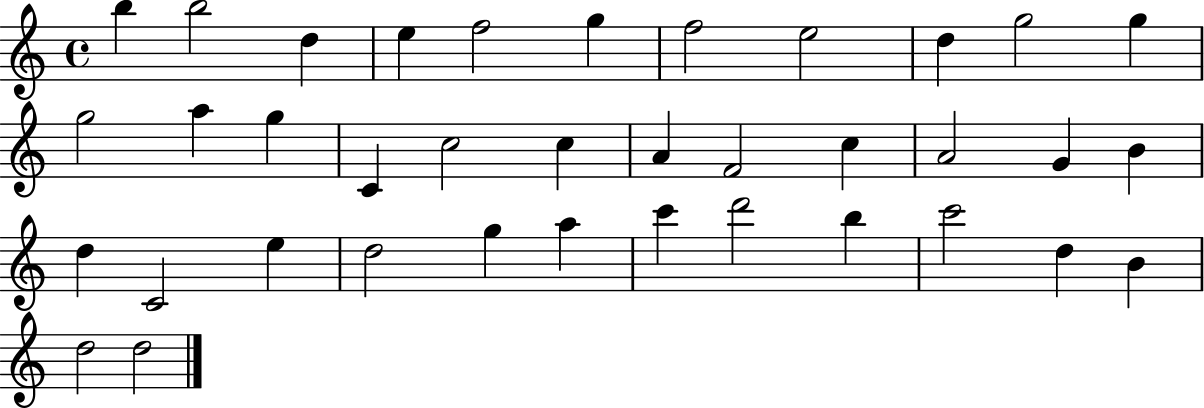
B5/q B5/h D5/q E5/q F5/h G5/q F5/h E5/h D5/q G5/h G5/q G5/h A5/q G5/q C4/q C5/h C5/q A4/q F4/h C5/q A4/h G4/q B4/q D5/q C4/h E5/q D5/h G5/q A5/q C6/q D6/h B5/q C6/h D5/q B4/q D5/h D5/h